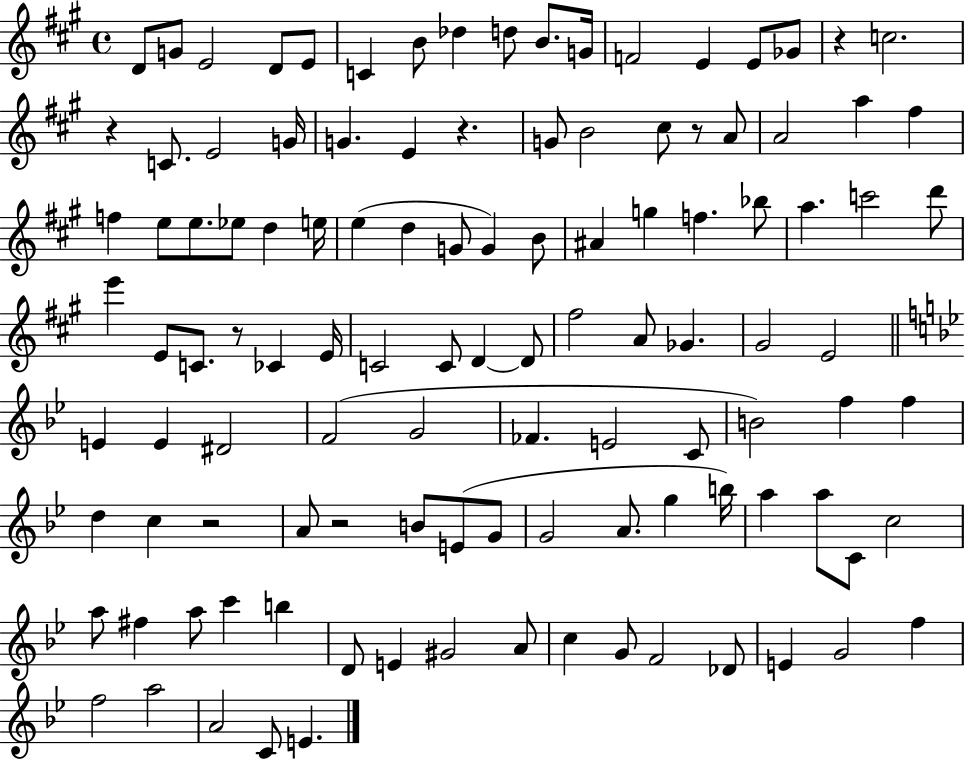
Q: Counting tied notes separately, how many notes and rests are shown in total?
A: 113